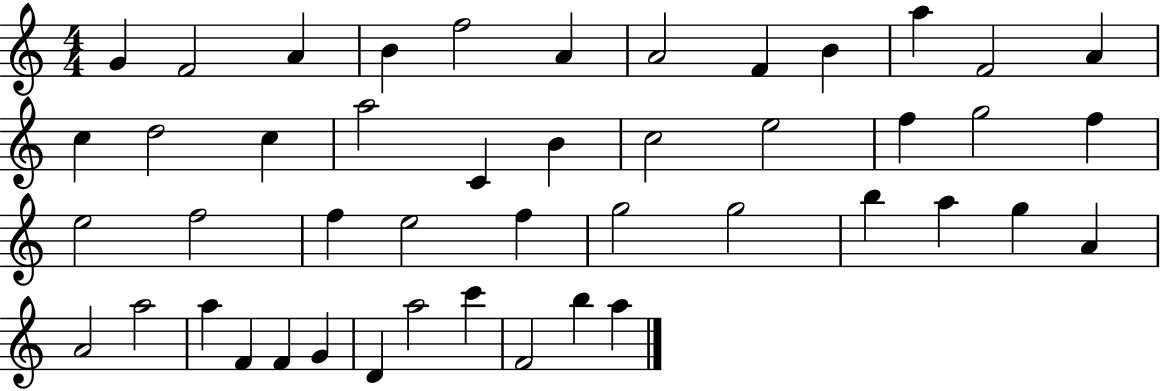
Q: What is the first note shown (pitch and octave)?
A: G4